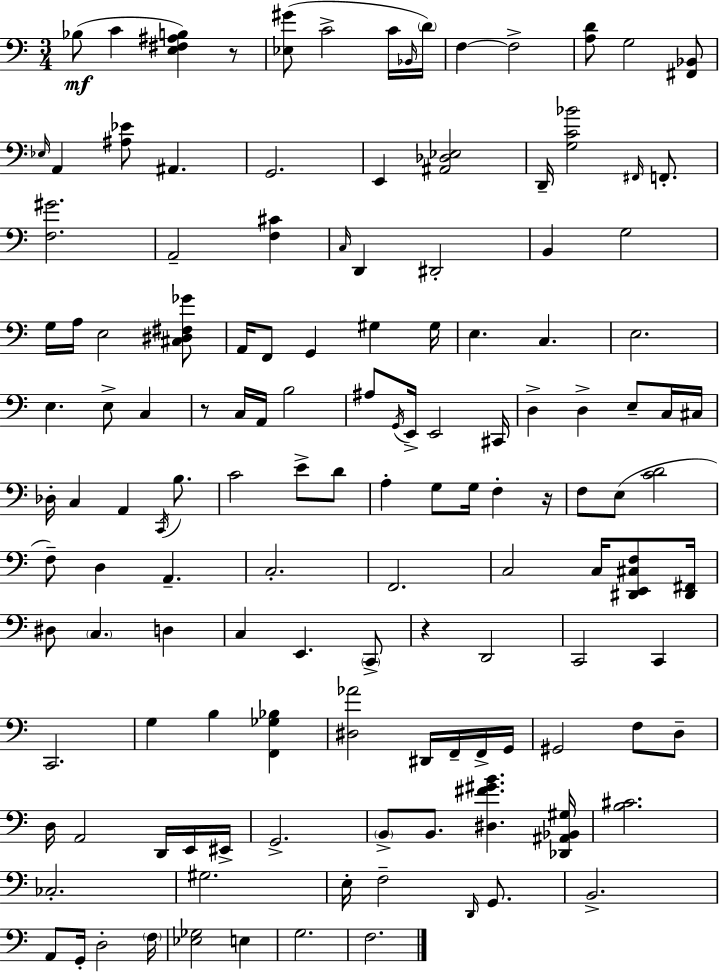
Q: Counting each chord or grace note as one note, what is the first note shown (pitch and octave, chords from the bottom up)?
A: Bb3